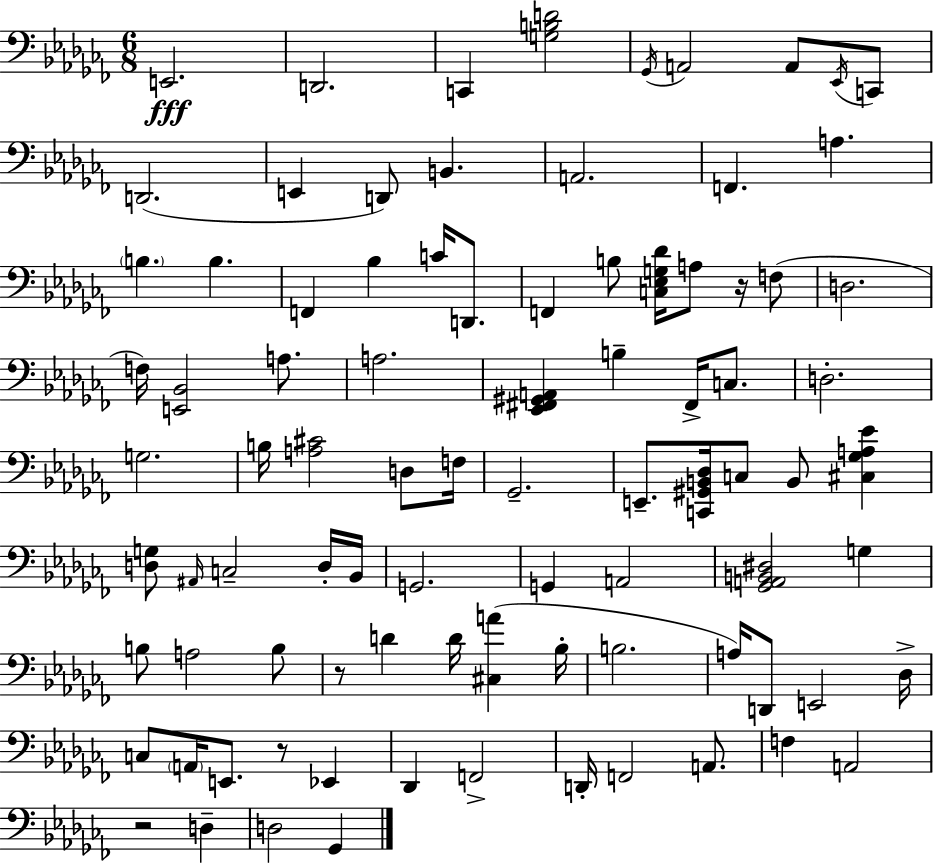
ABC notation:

X:1
T:
M:6/8
L:1/8
K:Abm clef=bass
!fff!=E,,6 | =D,,6 | =C,,2 [=G,=B,=D]4 | {/G,,/2} =A,,4 =A,, {/E,,/2} =C,, |
(=D,,6 | =E,,2 =D,,) =B,,3 | =A,,6 | =F,,3 =A,3 |
=B,3 =B,3 | =F,,2 B,2 =C/2 =D,,3/2 | =F,,2 =B, [=C,E,=G,D]/2 =A, z/2 (=F, | =D,6 |
=F,/2) [=E,,B,,]4 =A,3/2 | =A,6 | [E,,^F,,^G,,=A,,]2 !tenuto!=B,2 !accent!^F,,/2 =C,3/2 | .=D,6 |
=G,6 | =B,/2 [=A,^C]4 =D, =F,/2 | !tenuto!G,,6 | !tenuto!=E,,3/2 [=C,,^G,,=B,,D,]/2 =C, =B,, [^C,_G,=A,_E]2 |
[=D,=G,] {^A,,/2} !tenuto!=C,4 .=D,/2 B,,/2 | =G,,6 | =G,,2 =A,,4 | [G,,=A,,=B,,^D,]4 =G,2 |
=B, =A,4 =B, | z =D2 =D/2 ([^C,=A]2 .B,/2 | =B,6 | =A,/2) =D,, =E,,4 !accent!_D,/2 |
=C, =A,,/2 =E,,3/2 z _E,,2 | D,,2 !accent!=F,,4 | .=D,,/2 =F,,4 =A,,3/2 | =F,2 =A,,4 |
z4 !tenuto!=D,2 | =D,4 G,,2 |]